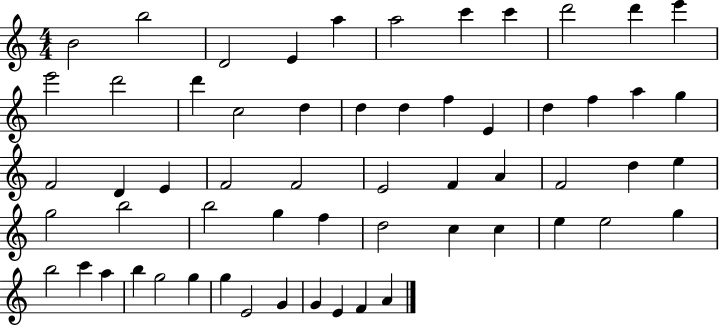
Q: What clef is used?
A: treble